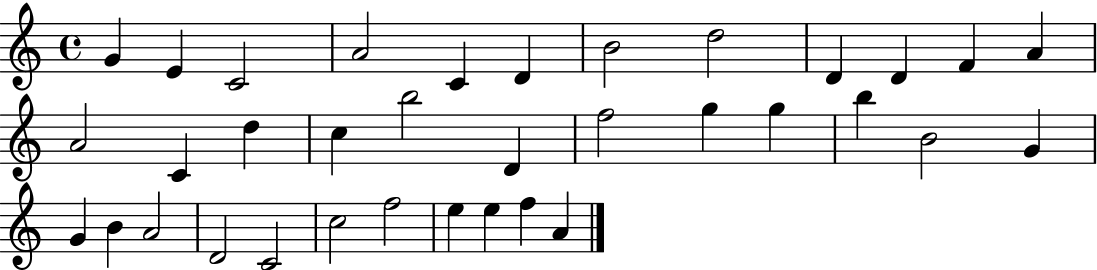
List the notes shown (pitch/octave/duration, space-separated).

G4/q E4/q C4/h A4/h C4/q D4/q B4/h D5/h D4/q D4/q F4/q A4/q A4/h C4/q D5/q C5/q B5/h D4/q F5/h G5/q G5/q B5/q B4/h G4/q G4/q B4/q A4/h D4/h C4/h C5/h F5/h E5/q E5/q F5/q A4/q